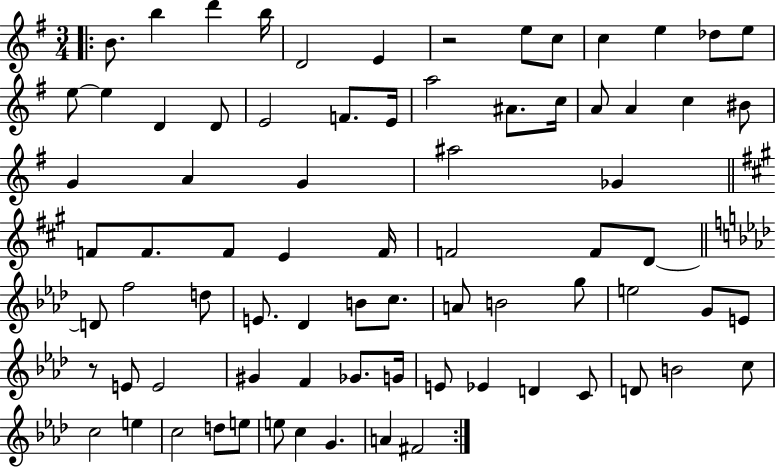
X:1
T:
M:3/4
L:1/8
K:G
|: B3/2 b2 d'2 b/2 | D4 E2 | z4 e c | c2 e2 _d e |
e- e2 D2 D | E4 =F3/2 E/2 | a4 ^A3/2 c/2 | A A2 c2 ^B |
G2 A2 G2 | ^a4 _G2 ||
K:A
=F =F3/2 =F E2 =F/2 | =F4 =F D- ||
K:Ab
=D f4 =d | =E3/2 D2 =B c3/2 | =A =B4 g | =e4 G =E |
z =E =E4 | ^G2 F2 _G3/2 =G/2 | =E _E2 =D2 C | =D =B4 c |
c4 =e2 | c4 =d =e | =e c2 G3 | =A2 ^F4 :|